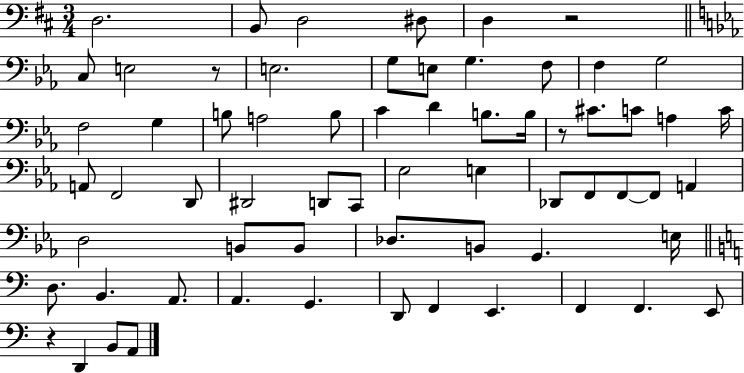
D3/h. B2/e D3/h D#3/e D3/q R/h C3/e E3/h R/e E3/h. G3/e E3/e G3/q. F3/e F3/q G3/h F3/h G3/q B3/e A3/h B3/e C4/q D4/q B3/e. B3/s R/e C#4/e. C4/e A3/q C4/s A2/e F2/h D2/e D#2/h D2/e C2/e Eb3/h E3/q Db2/e F2/e F2/e F2/e A2/q D3/h B2/e B2/e Db3/e. B2/e G2/q. E3/s D3/e. B2/q. A2/e. A2/q. G2/q. D2/e F2/q E2/q. F2/q F2/q. E2/e R/q D2/q B2/e A2/e